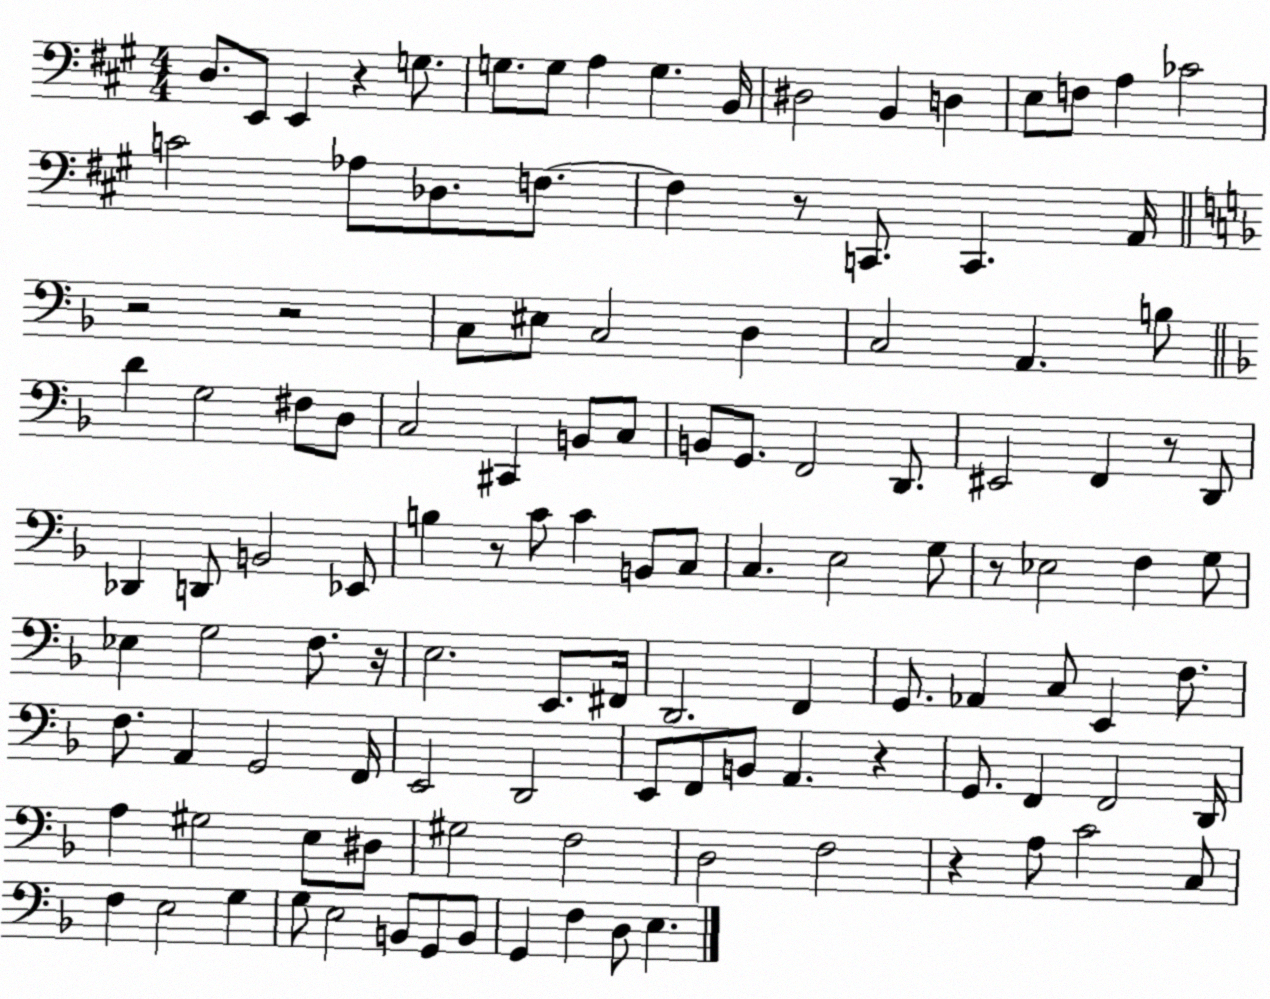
X:1
T:
M:4/4
L:1/8
K:A clef=bass
D,3/2 E,, E,,2 z2 =G,3/2 | =G,3/2 =G, A,2 =G,3 B,,/2 | ^D,4 B,,2 =D,2 | E, =F, A,2 _C4 |
=C4 _A, _D,3/2 =F,3/2- | =F,2 z =C,,3/2 =C,,3 A,,/2 ||
K:F clef=bass
z4 z4 | C, ^E, C,4 D,2 | C,4 A,,3 =B, ||
K:F clef=bass
D2 G,4 ^F, D, | C,4 ^C,,2 =B,, =C, | =B,, G,,3/2 F,,4 D,,3/2 | ^E,,4 F,,2 z D,, |
_D,,2 =D,, =B,,4 _E,, | =B,2 z C C2 =B,, C, | C,3 E,4 G, | z _E,4 F,2 G, |
_E,2 G,4 F,3/2 z/2 | E,6 E,,3/2 ^F,,/2 | D,,6 F,,2 | G,,3/2 _A,,2 C, E,,2 F,3/2 |
F,3/2 A,,2 G,,4 F,,/2 | E,,4 D,,4 | E,, F,, =B,, A,,3 z2 | G,,3/2 F,,2 F,,4 D,,/2 |
A,2 ^G,4 E, ^D, | ^G,4 F,4 | D,4 F,4 | z2 A, C4 C, |
F,2 E,4 G,2 | G, E,4 =B,, G,, =B,, | G,,2 F,2 D, E,3 |]